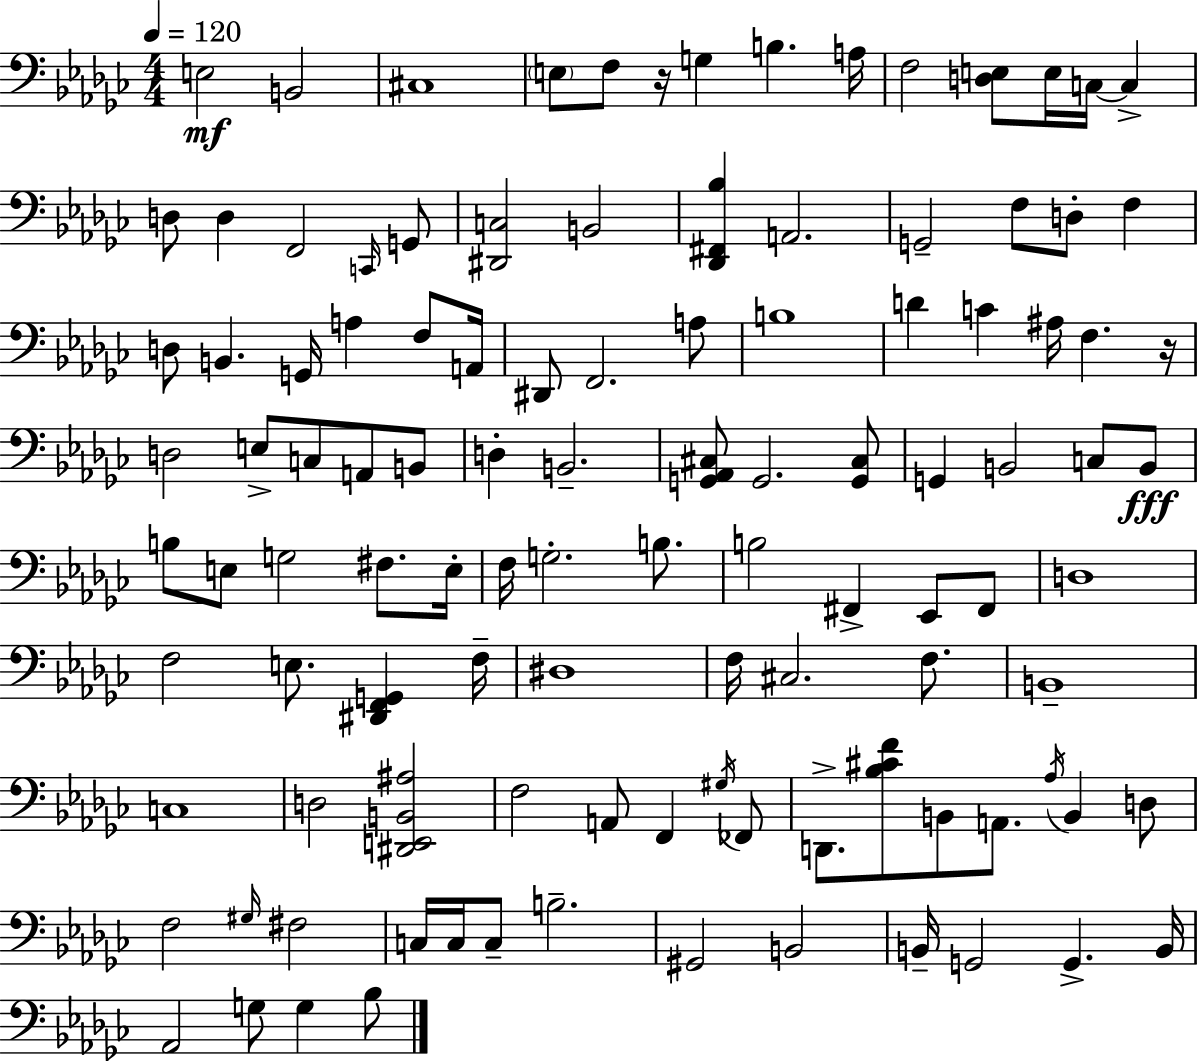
{
  \clef bass
  \numericTimeSignature
  \time 4/4
  \key ees \minor
  \tempo 4 = 120
  e2\mf b,2 | cis1 | \parenthesize e8 f8 r16 g4 b4. a16 | f2 <d e>8 e16 c16~ c4-> | \break d8 d4 f,2 \grace { c,16 } g,8 | <dis, c>2 b,2 | <des, fis, bes>4 a,2. | g,2-- f8 d8-. f4 | \break d8 b,4. g,16 a4 f8 a,16 | dis,8 f,2. a8 | b1 | d'4 c'4 ais16 f4. r16 | \break d2 e8-> c8 a,8 b,8 | d4-. b,2.-- | <g, aes, cis>8 g,2. <g, cis>8 | g,4 b,2 c8 b,8\fff | \break b8 e8 g2 fis8. e16-. | f16 g2.-. b8. | b2 fis,4-> ees,8 fis,8 | d1 | \break f2 e8. <dis, f, g,>4 f16-- | dis1 | f16 cis2. f8. | b,1-- | \break c1 | d2 <dis, e, b, ais>2 | f2 a,8 f,4 \acciaccatura { gis16 } fes,8 | d,8.-> <bes cis' f'>8 b,8 a,8. \acciaccatura { aes16 } b,4 d8 | \break f2 \grace { gis16 } fis2 | c16 c16 c8-- b2.-- | gis,2 b,2 | b,16-- g,2 g,4.-> b,16 | \break aes,2 g8 g4 bes8 | \bar "|."
}